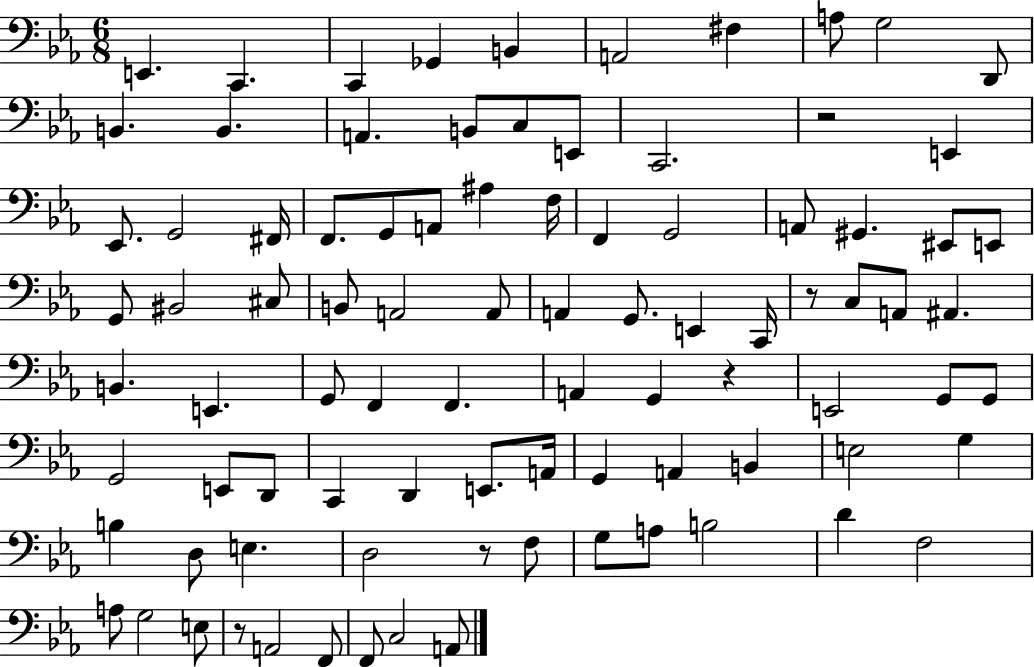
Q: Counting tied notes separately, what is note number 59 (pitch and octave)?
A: C2